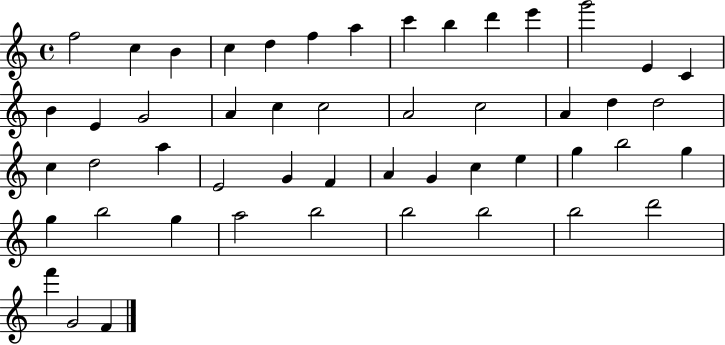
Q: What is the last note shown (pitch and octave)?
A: F4